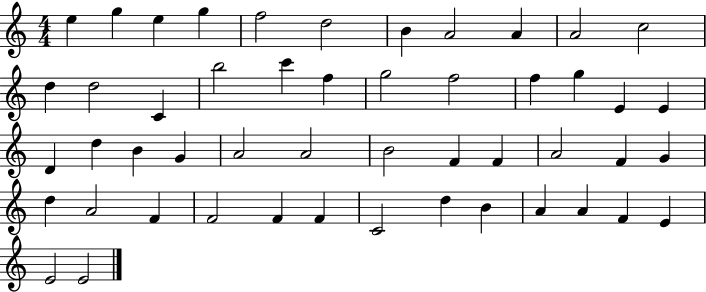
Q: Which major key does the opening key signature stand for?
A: C major